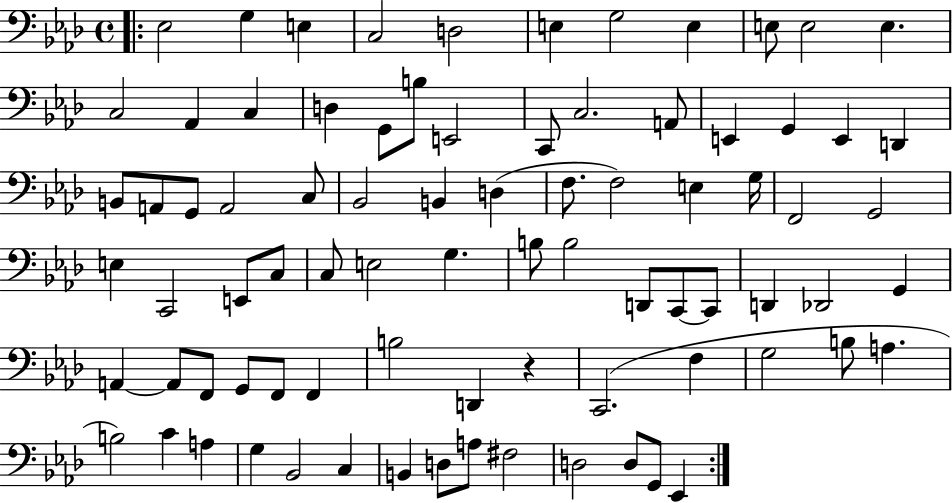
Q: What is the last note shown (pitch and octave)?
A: Eb2